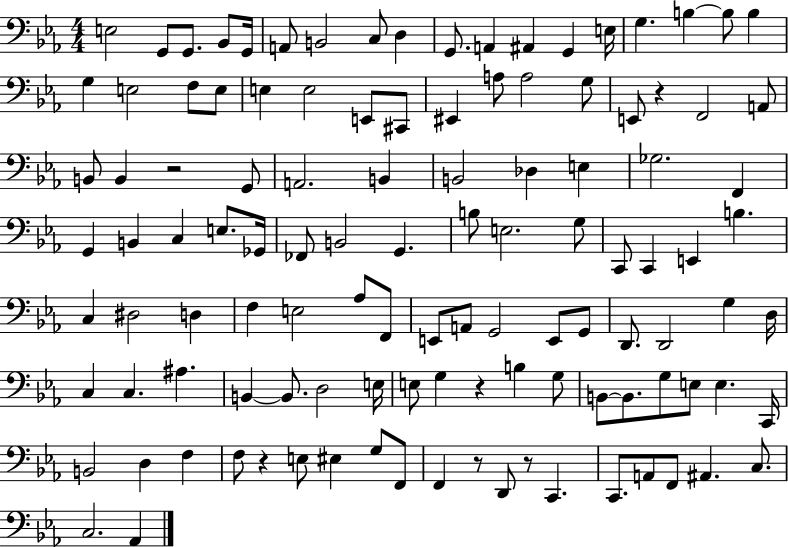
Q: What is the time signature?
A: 4/4